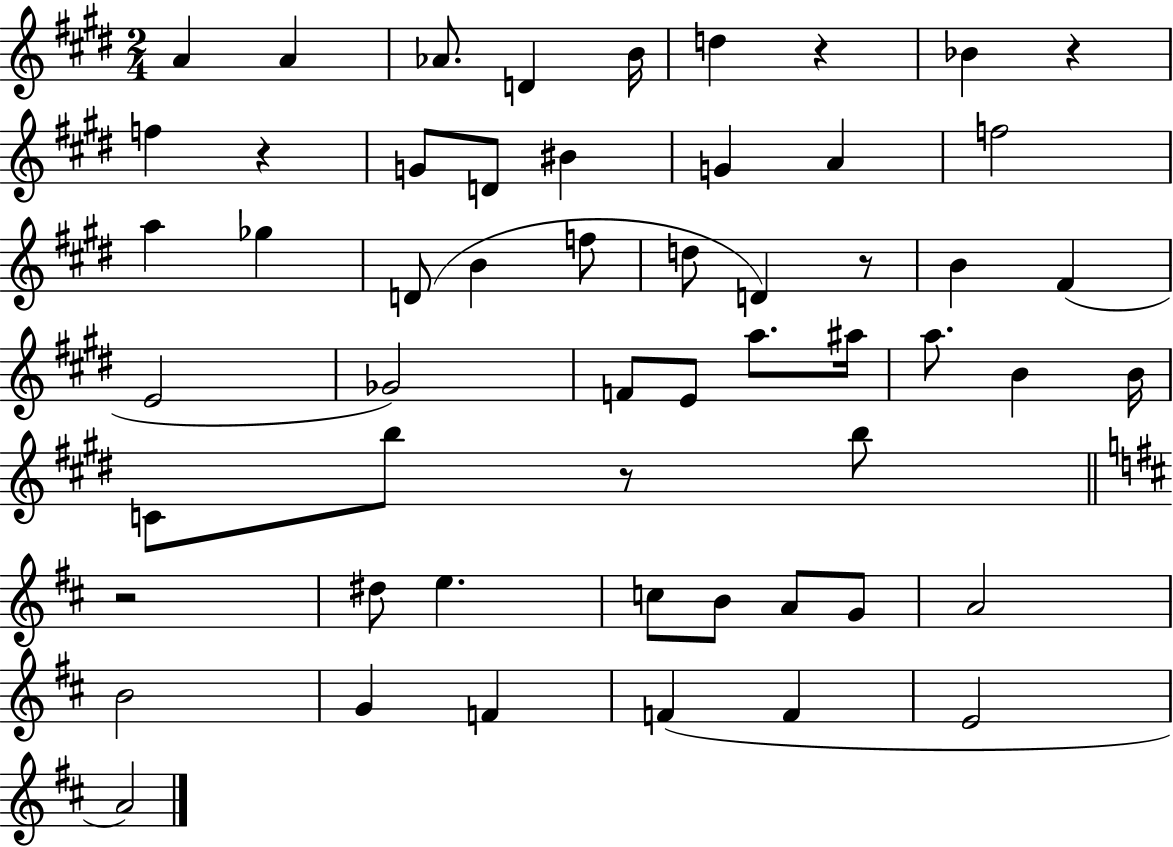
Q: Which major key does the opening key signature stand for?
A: E major